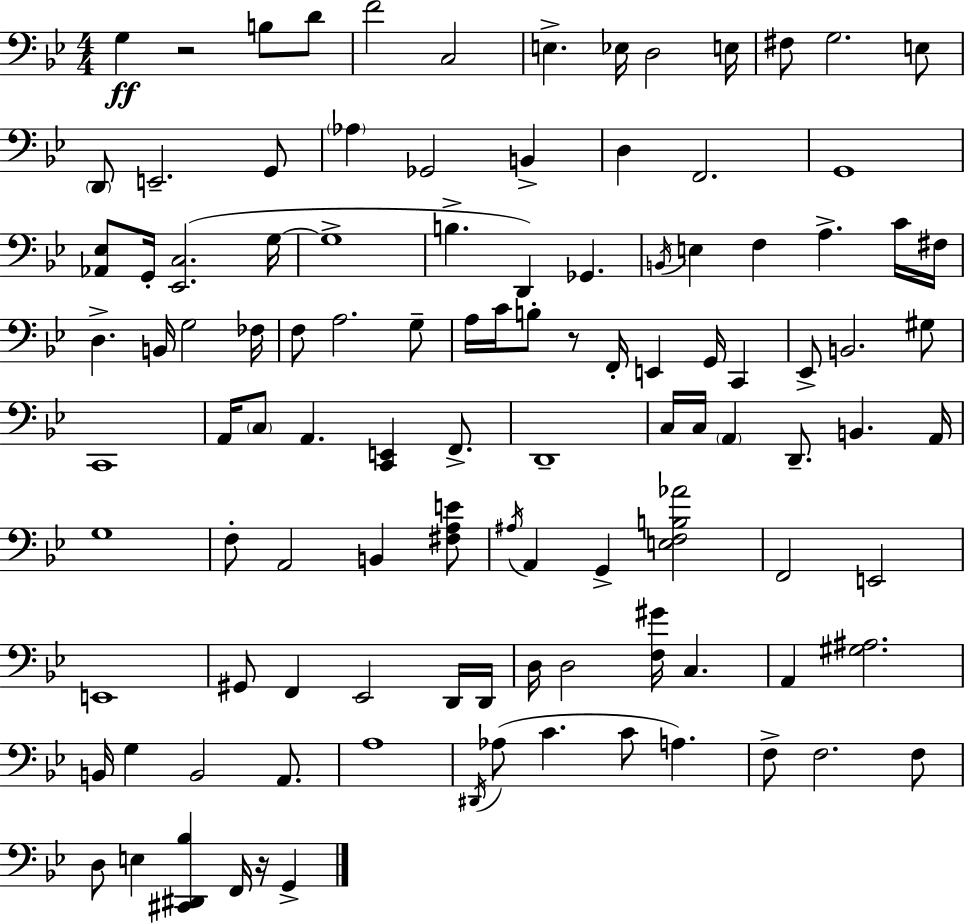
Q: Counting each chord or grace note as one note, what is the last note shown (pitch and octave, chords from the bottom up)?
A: G2